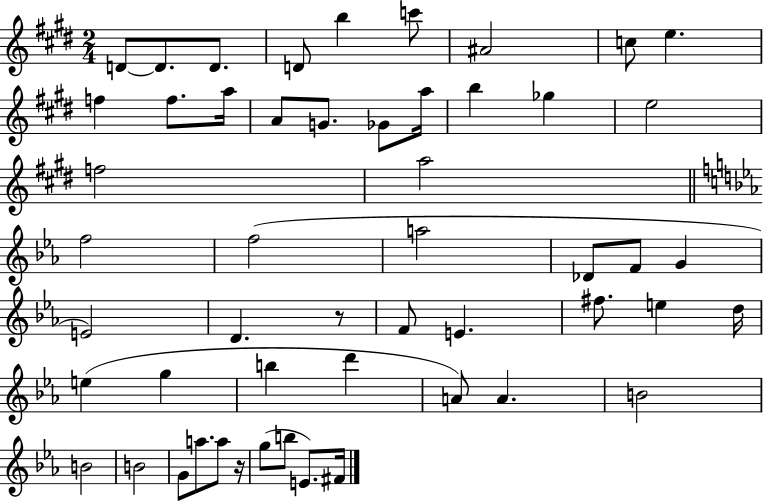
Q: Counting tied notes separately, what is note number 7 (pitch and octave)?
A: A#4